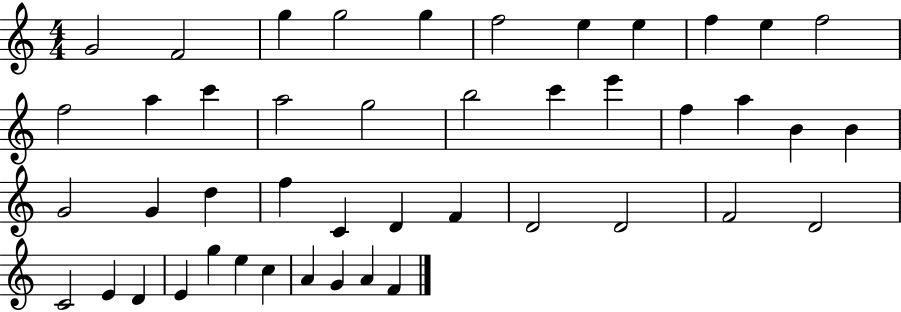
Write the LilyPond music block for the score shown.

{
  \clef treble
  \numericTimeSignature
  \time 4/4
  \key c \major
  g'2 f'2 | g''4 g''2 g''4 | f''2 e''4 e''4 | f''4 e''4 f''2 | \break f''2 a''4 c'''4 | a''2 g''2 | b''2 c'''4 e'''4 | f''4 a''4 b'4 b'4 | \break g'2 g'4 d''4 | f''4 c'4 d'4 f'4 | d'2 d'2 | f'2 d'2 | \break c'2 e'4 d'4 | e'4 g''4 e''4 c''4 | a'4 g'4 a'4 f'4 | \bar "|."
}